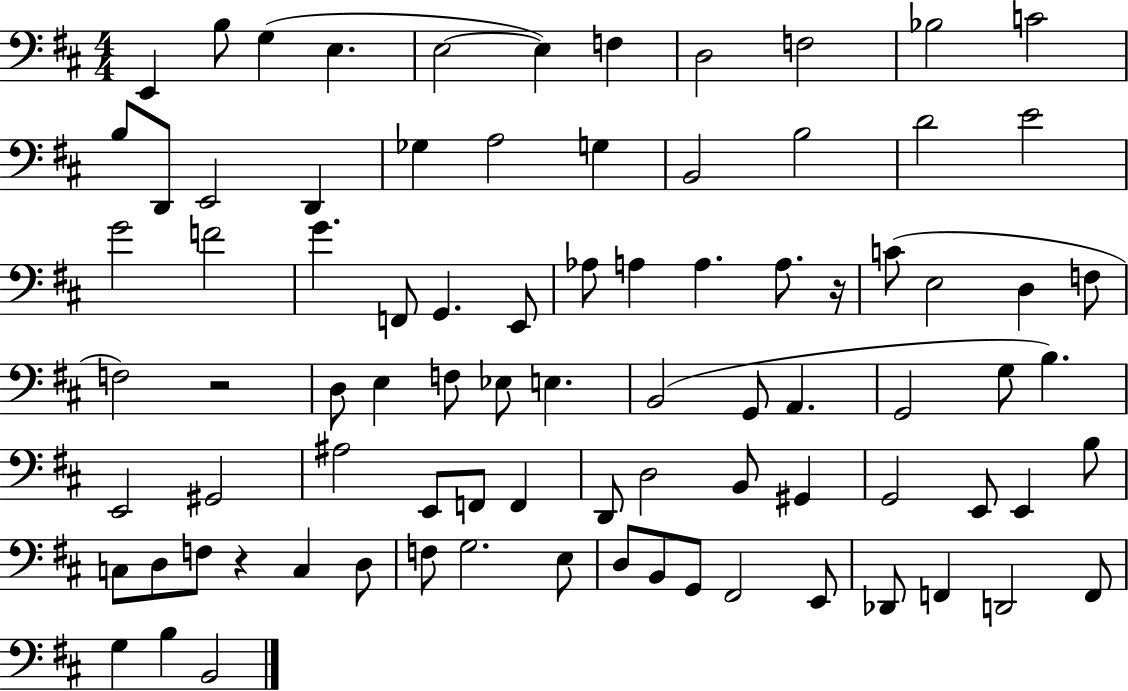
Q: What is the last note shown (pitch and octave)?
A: B2